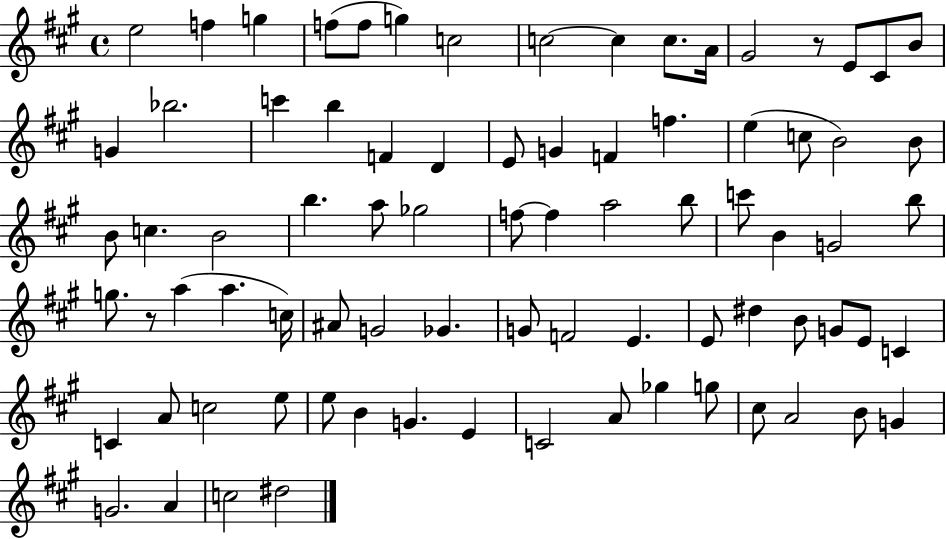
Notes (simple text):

E5/h F5/q G5/q F5/e F5/e G5/q C5/h C5/h C5/q C5/e. A4/s G#4/h R/e E4/e C#4/e B4/e G4/q Bb5/h. C6/q B5/q F4/q D4/q E4/e G4/q F4/q F5/q. E5/q C5/e B4/h B4/e B4/e C5/q. B4/h B5/q. A5/e Gb5/h F5/e F5/q A5/h B5/e C6/e B4/q G4/h B5/e G5/e. R/e A5/q A5/q. C5/s A#4/e G4/h Gb4/q. G4/e F4/h E4/q. E4/e D#5/q B4/e G4/e E4/e C4/q C4/q A4/e C5/h E5/e E5/e B4/q G4/q. E4/q C4/h A4/e Gb5/q G5/e C#5/e A4/h B4/e G4/q G4/h. A4/q C5/h D#5/h